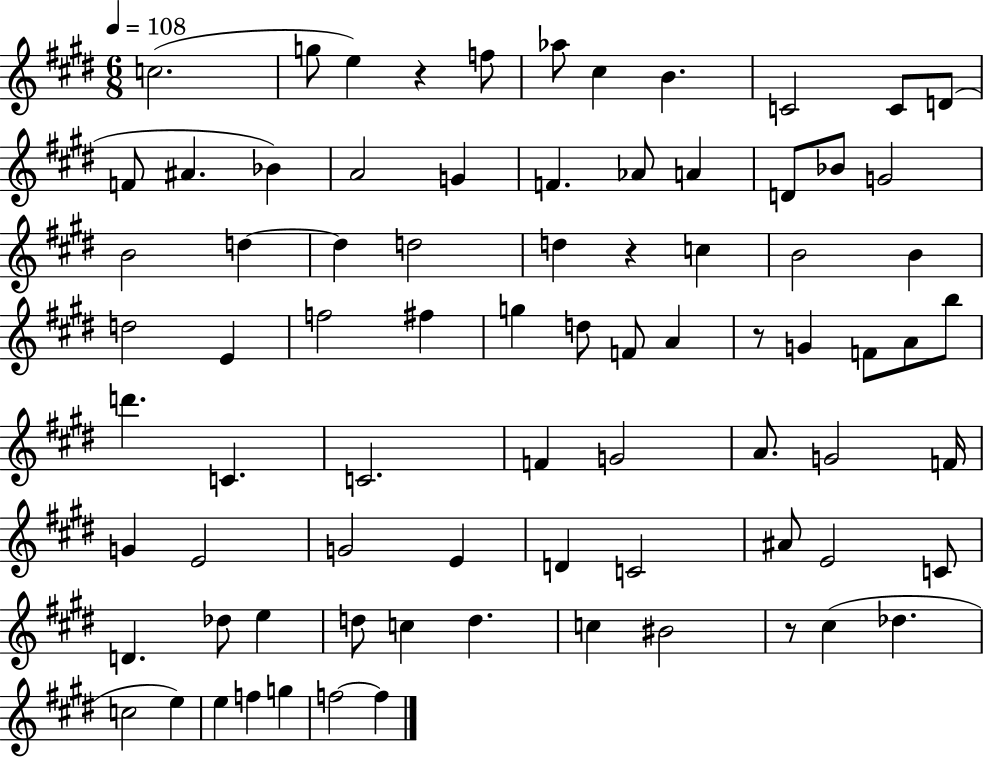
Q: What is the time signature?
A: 6/8